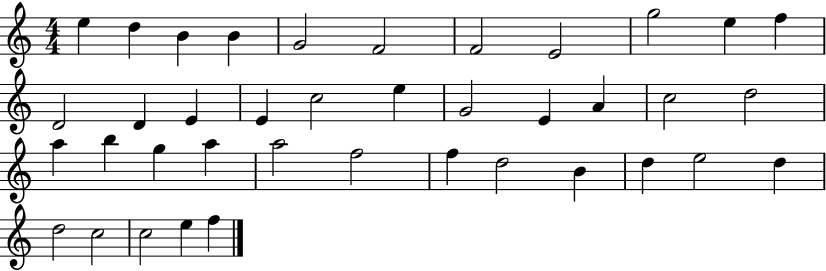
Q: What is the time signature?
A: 4/4